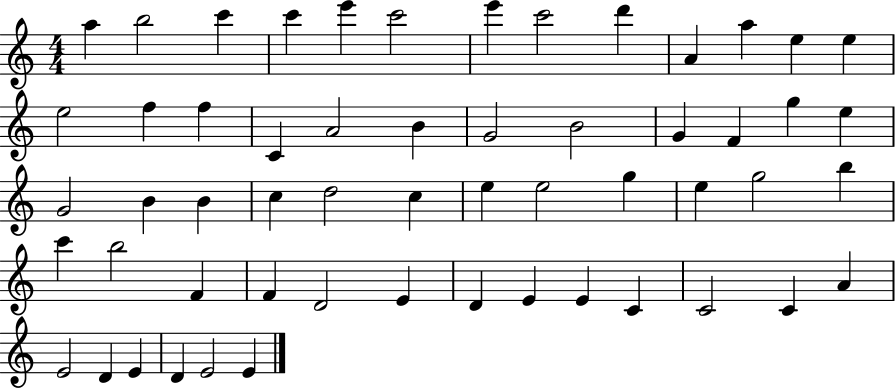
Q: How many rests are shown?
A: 0